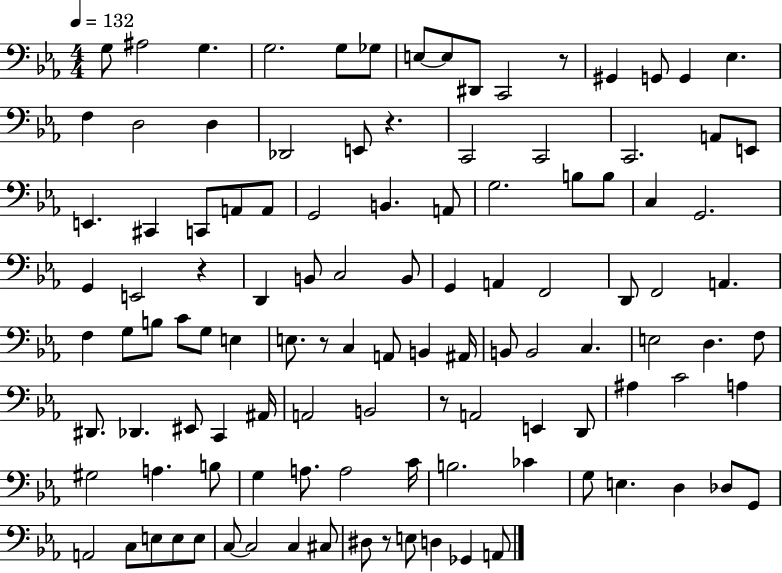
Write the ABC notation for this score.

X:1
T:
M:4/4
L:1/8
Q:1/4=132
K:Eb clef=bass
G, ^A,4 G,3 | G,6 G, _G, | =E,- =E, ^D,, C,,4 z | ^G,,2 =G,, =G,,2 E,3 |
F,2 D,4 D,2 | _D,,4 =E,, z3 | C,,4 C,,4 | C,,6 =A,, =E,, |
=E,,3 ^C,,2 =C,, =A,, =A,, | G,,4 =B,,3 =A,, | G,6 =B, =B, | C,2 G,,6 |
G,,2 =E,,4 z2 | D,,2 =B,, C,4 =B,, | G,,2 =A,,2 F,,4 | D,, F,,4 =A,,3 |
F,2 G, =B, C G, =E,2 | =E,3/2 z C,2 =A,, =B,,2 ^A,,/2 | =B,, =B,,4 C,3 | =E,4 D,3 F, |
^D,,3/2 _D,,3 ^E,, C,,2 ^A,,/2 | =A,,4 =B,,4 | z =A,,4 =E,,2 D,, | ^A,2 C4 =A,2 |
^G,4 =A,3 =B, | G,2 =A,3/2 =A,4 C/2 | =B,6 _C2 | G, =E,3 D,2 _D, G,, |
=A,,4 C, =E, =E, =E, | C,- C,4 C,2 ^C, | ^D, z =E, =D,2 _G,,2 =A,, |]